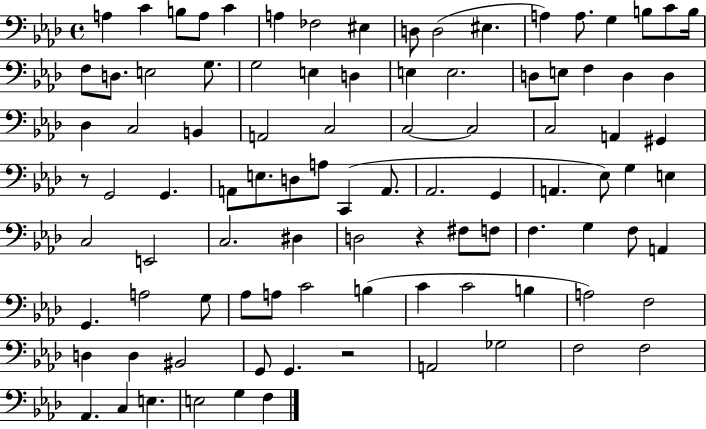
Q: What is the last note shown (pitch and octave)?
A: F3